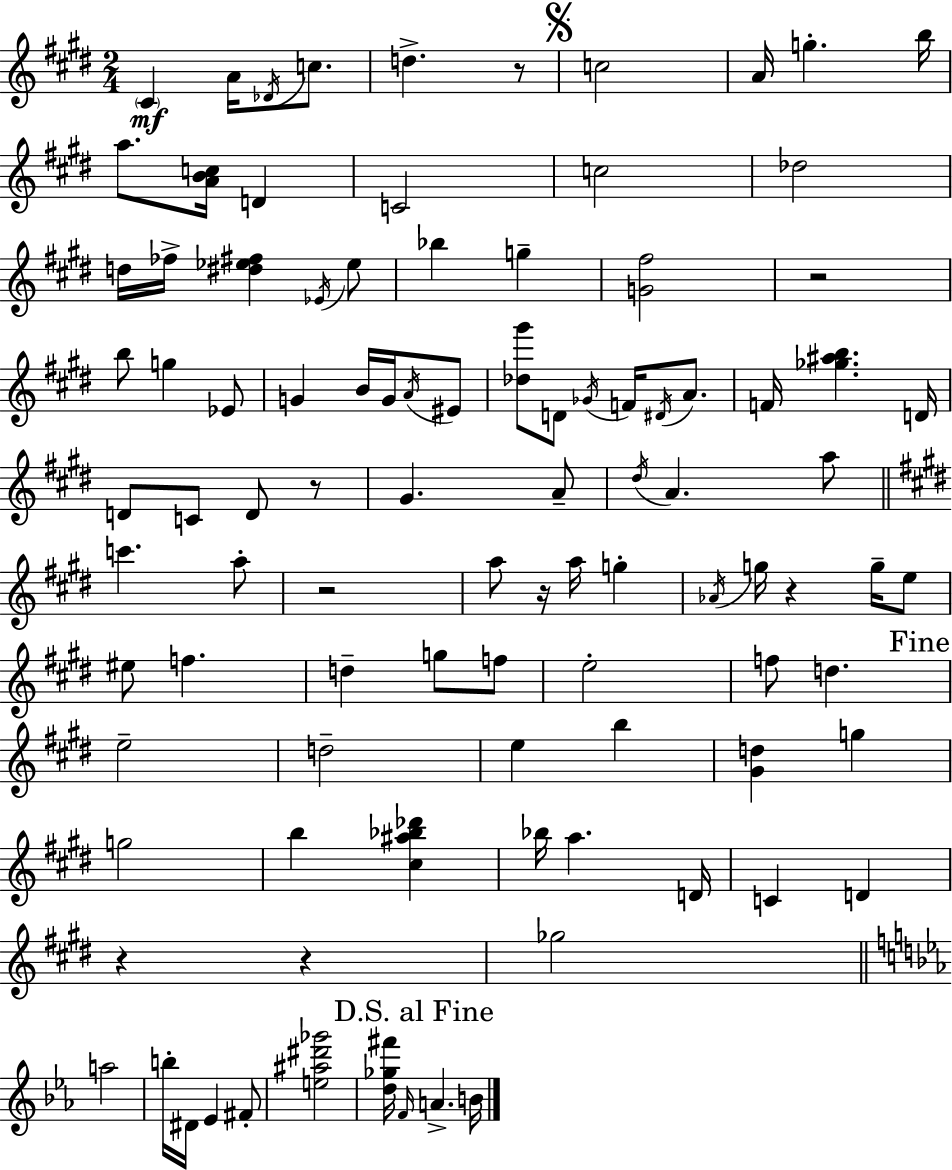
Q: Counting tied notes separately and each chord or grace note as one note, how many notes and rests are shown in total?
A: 98